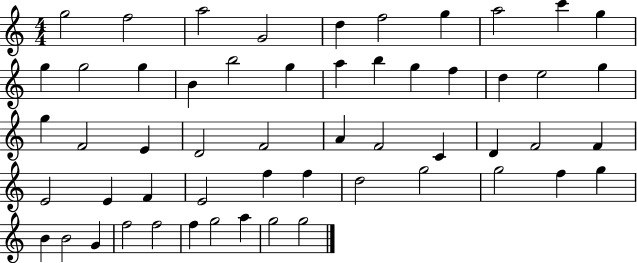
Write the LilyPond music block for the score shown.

{
  \clef treble
  \numericTimeSignature
  \time 4/4
  \key c \major
  g''2 f''2 | a''2 g'2 | d''4 f''2 g''4 | a''2 c'''4 g''4 | \break g''4 g''2 g''4 | b'4 b''2 g''4 | a''4 b''4 g''4 f''4 | d''4 e''2 g''4 | \break g''4 f'2 e'4 | d'2 f'2 | a'4 f'2 c'4 | d'4 f'2 f'4 | \break e'2 e'4 f'4 | e'2 f''4 f''4 | d''2 g''2 | g''2 f''4 g''4 | \break b'4 b'2 g'4 | f''2 f''2 | f''4 g''2 a''4 | g''2 g''2 | \break \bar "|."
}